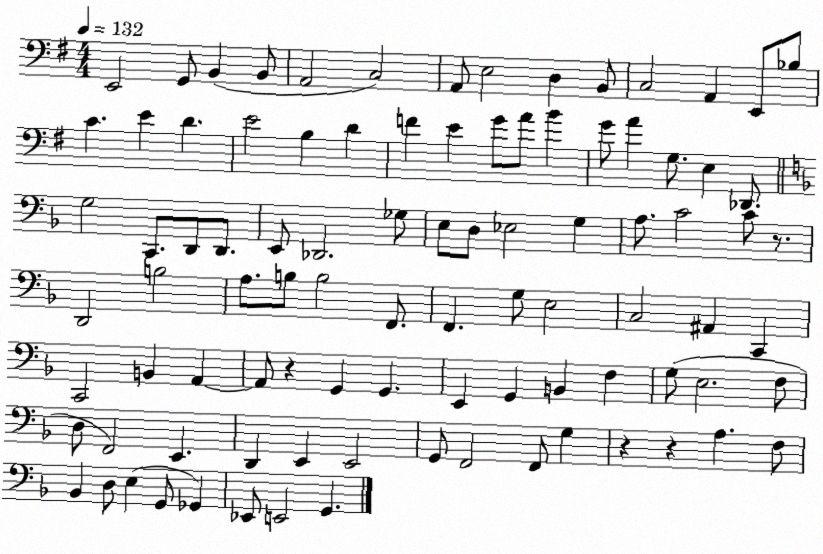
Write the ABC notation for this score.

X:1
T:
M:4/4
L:1/8
Q:1/4=132
K:G clef=bass
E,,4 G,, (B,,2 B,, | A,,4 C,4) | A,, E,4 D,2 B,, | C,4 A,,2 E,, _B, |
C3 E2 D3 | E4 B,2 D2 | =F2 E2 G A B2 | G A2 G,3/2 E,2 _D,,3/2 ||
K:F clef=bass
G,4 C,,3/2 D,, D,,3/2 | E,, _D,,6 _G, | E, D, _E,4 G,2 | A,3/2 C4 C z3/2 |
D,,4 =B,4 | A,3/2 =B, =B,4 F,,3/2 | F,,3 G, E,4 | C,4 ^A,,2 C,,2 |
C,,4 =B,,2 A,,2- | A,, z2 G,,2 G,,3 | E,,2 G,,2 =B,,2 F,2 | (G, E,6 F, |
D, F,,4) E,,3 | D,,2 E,,2 E,,4 | G,, F,,4 F,, G,2 | z2 z2 A,3 F, |
B,,2 D, (E,2 G,, _G,,2) | _E,, =E,,4 G,,3 |]